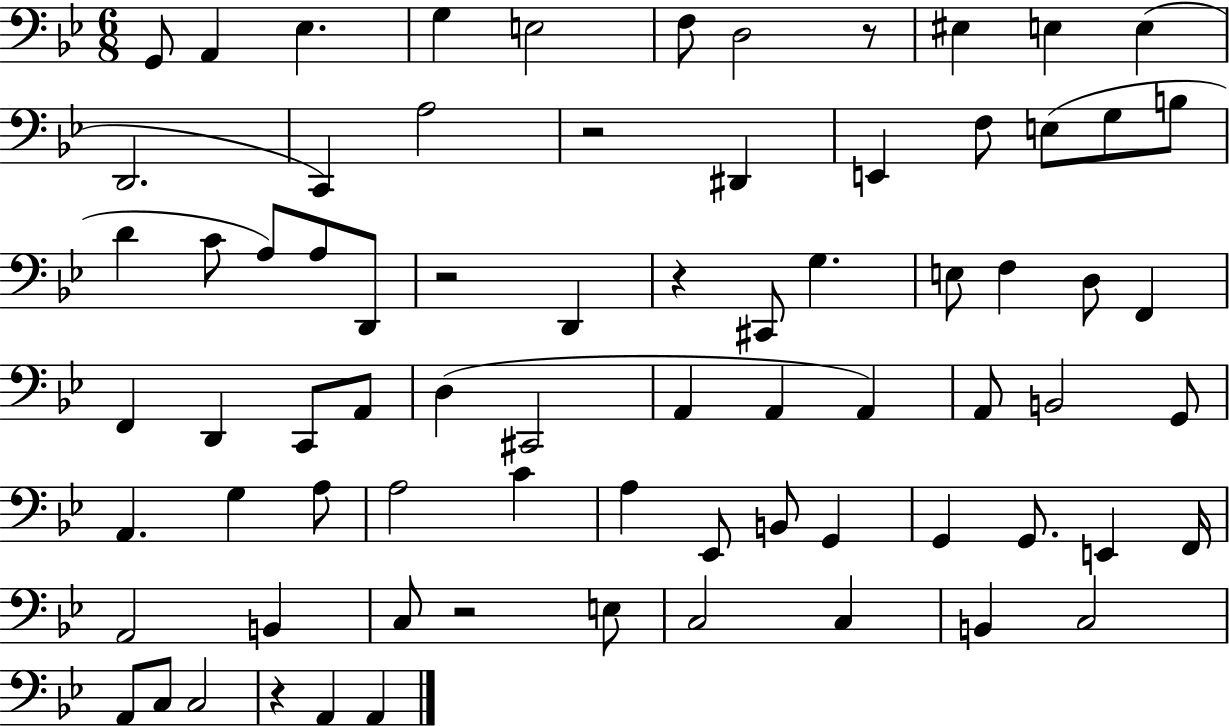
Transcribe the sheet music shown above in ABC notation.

X:1
T:
M:6/8
L:1/8
K:Bb clef=bass
G,, A,,2 E,3 | G,2 =E,4 | F, D,4 z | ^E,2 =E,2 (=E,2 |
D,,6 | C,,2) A,4 | z4 ^D,,2 | =E,,2 F, (=E, G, =B, |
D2 C A,) A, D,, | z4 D,,2 | z2 ^C,, G,3 | =E, F,2 D, F,,2 |
F,,2 D,,2 C,, A,, | (D,2 ^C,,4 | A,,2 A,,2 A,,2) | A,, =B,,4 G,, |
A,,3 G,2 A, | A,4 C2 | A,2 E,, =B,, G,,2 | G,,2 G,,3/2 =E,,2 F,,/2 |
A,,4 =B,,2 | C, z4 =E, | C,4 C,2 | =B,,2 C,4 |
A,, C, C,4 | z2 A,,2 A,,2 |]